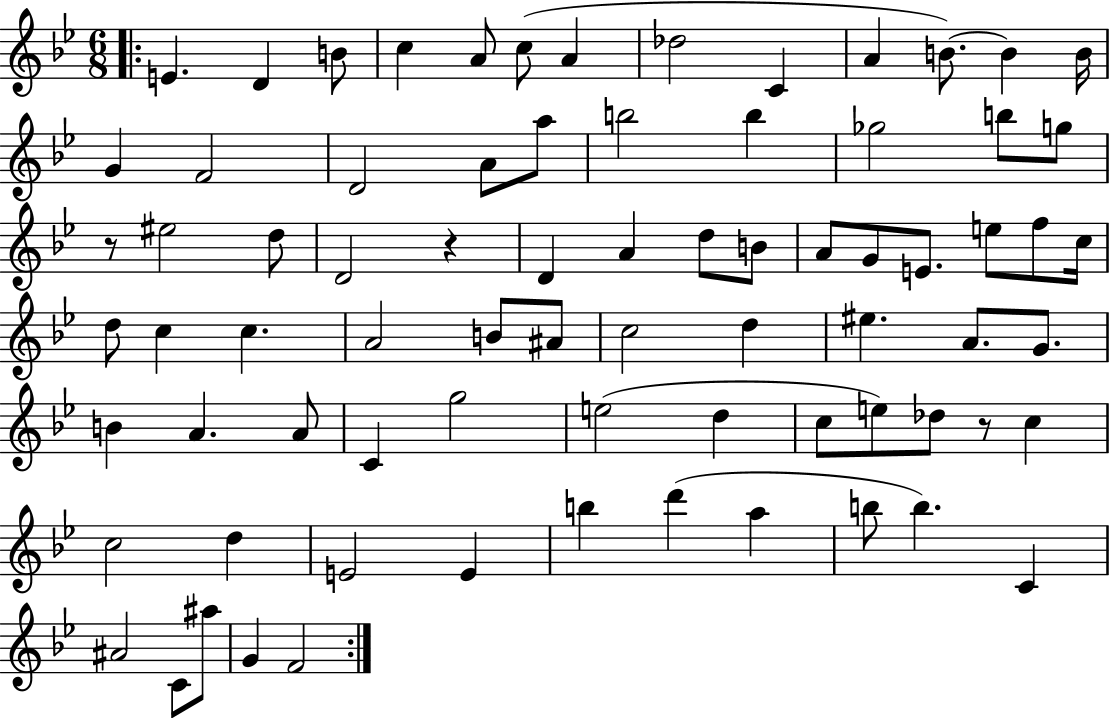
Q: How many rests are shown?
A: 3